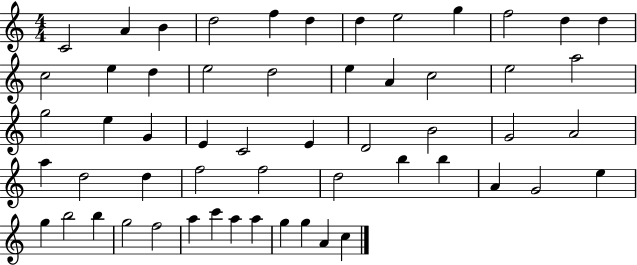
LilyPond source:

{
  \clef treble
  \numericTimeSignature
  \time 4/4
  \key c \major
  c'2 a'4 b'4 | d''2 f''4 d''4 | d''4 e''2 g''4 | f''2 d''4 d''4 | \break c''2 e''4 d''4 | e''2 d''2 | e''4 a'4 c''2 | e''2 a''2 | \break g''2 e''4 g'4 | e'4 c'2 e'4 | d'2 b'2 | g'2 a'2 | \break a''4 d''2 d''4 | f''2 f''2 | d''2 b''4 b''4 | a'4 g'2 e''4 | \break g''4 b''2 b''4 | g''2 f''2 | a''4 c'''4 a''4 a''4 | g''4 g''4 a'4 c''4 | \break \bar "|."
}